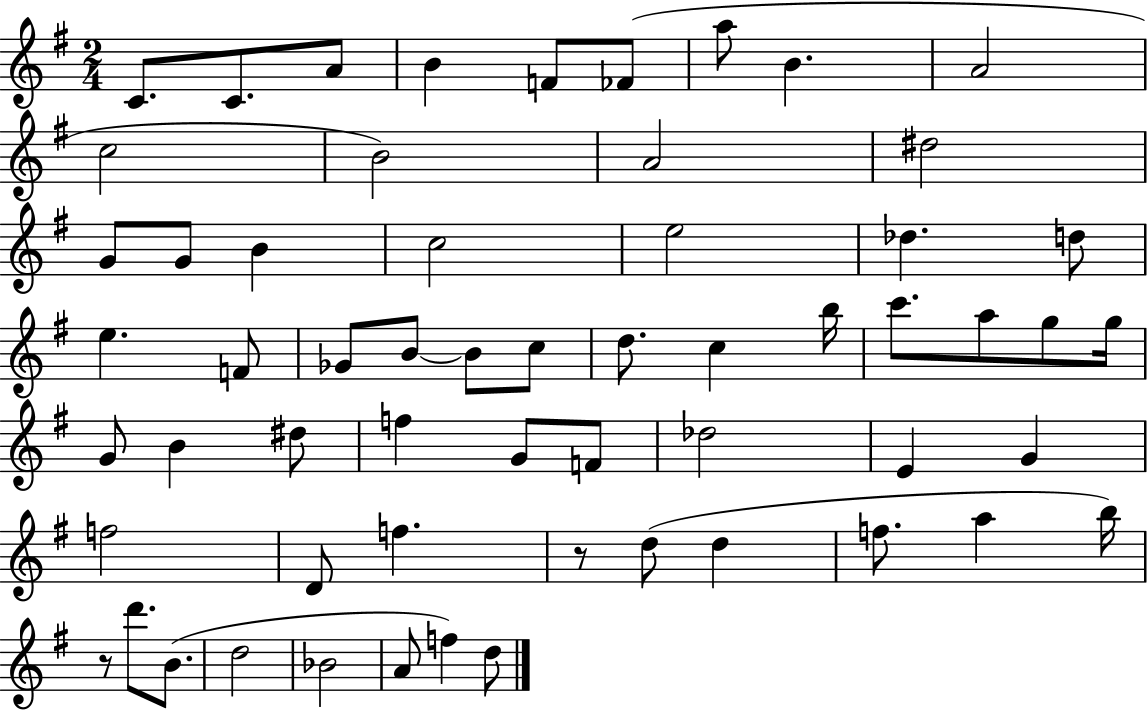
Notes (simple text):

C4/e. C4/e. A4/e B4/q F4/e Fb4/e A5/e B4/q. A4/h C5/h B4/h A4/h D#5/h G4/e G4/e B4/q C5/h E5/h Db5/q. D5/e E5/q. F4/e Gb4/e B4/e B4/e C5/e D5/e. C5/q B5/s C6/e. A5/e G5/e G5/s G4/e B4/q D#5/e F5/q G4/e F4/e Db5/h E4/q G4/q F5/h D4/e F5/q. R/e D5/e D5/q F5/e. A5/q B5/s R/e D6/e. B4/e. D5/h Bb4/h A4/e F5/q D5/e